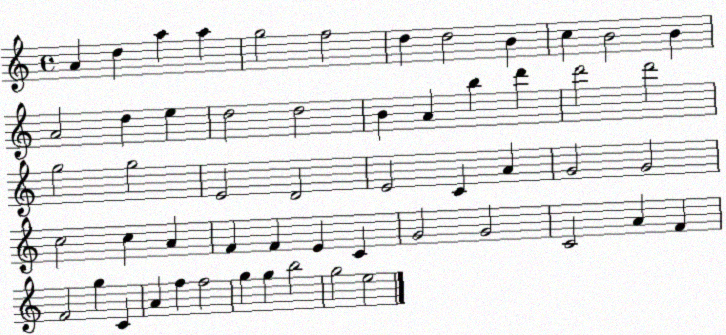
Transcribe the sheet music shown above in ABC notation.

X:1
T:
M:C
L:1/8
K:C
A2 d2 a2 a2 | g4 f4 | d2 d4 B2 | c2 B4 B2 |
A4 d2 e2 | d4 d4 | B2 A2 b2 d'2 | d'4 d'4 |
g4 g4 | E4 D4 | E4 C2 A2 | G4 G4 |
c4 c2 A2 | F2 F2 E2 C2 | G4 G4 | C4 A2 F2 |
F4 g2 C2 | A2 f2 f4 | g2 g2 b4 | g4 e4 |]